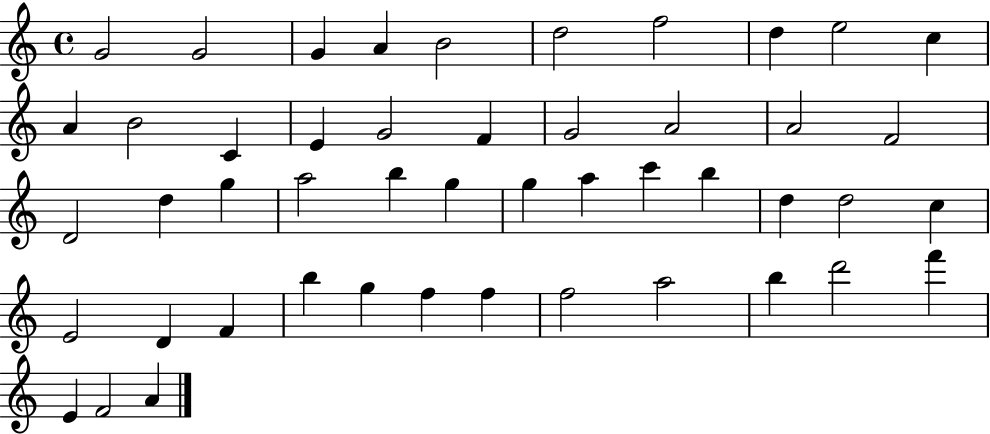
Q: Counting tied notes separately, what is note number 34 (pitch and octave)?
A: E4